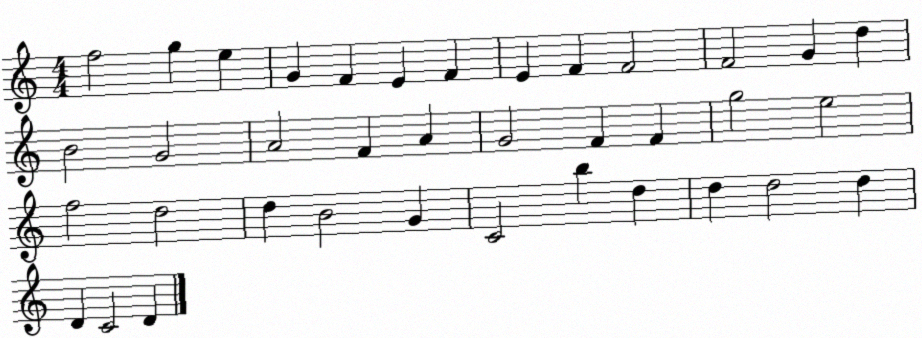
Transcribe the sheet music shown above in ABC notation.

X:1
T:
M:4/4
L:1/8
K:C
f4 g2 e2 | G2 F2 E2 F2 | E2 F2 F4 | F4 G2 d2 |
B4 G4 | A4 F2 A2 | G4 F2 F2 | g4 e4 |
f4 d4 | d2 B4 G2 | C4 b2 d2 | d2 d4 d2 |
D2 C4 D2 |]